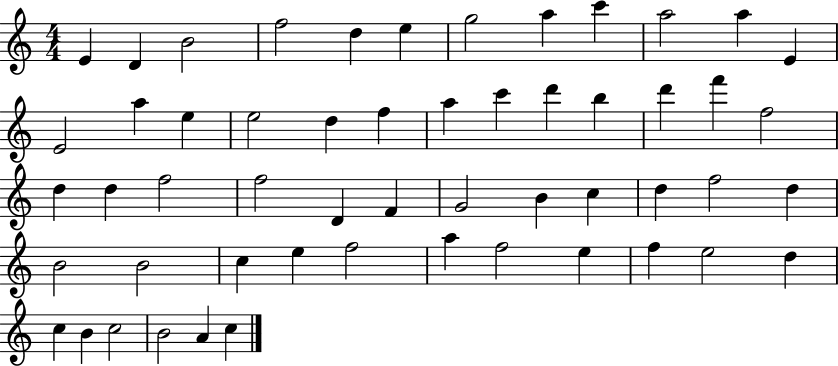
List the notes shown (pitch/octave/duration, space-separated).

E4/q D4/q B4/h F5/h D5/q E5/q G5/h A5/q C6/q A5/h A5/q E4/q E4/h A5/q E5/q E5/h D5/q F5/q A5/q C6/q D6/q B5/q D6/q F6/q F5/h D5/q D5/q F5/h F5/h D4/q F4/q G4/h B4/q C5/q D5/q F5/h D5/q B4/h B4/h C5/q E5/q F5/h A5/q F5/h E5/q F5/q E5/h D5/q C5/q B4/q C5/h B4/h A4/q C5/q